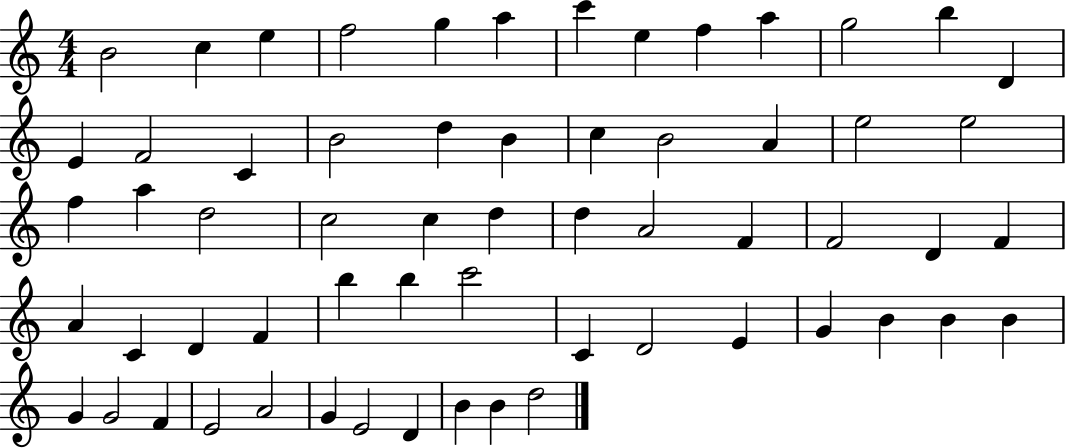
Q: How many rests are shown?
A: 0